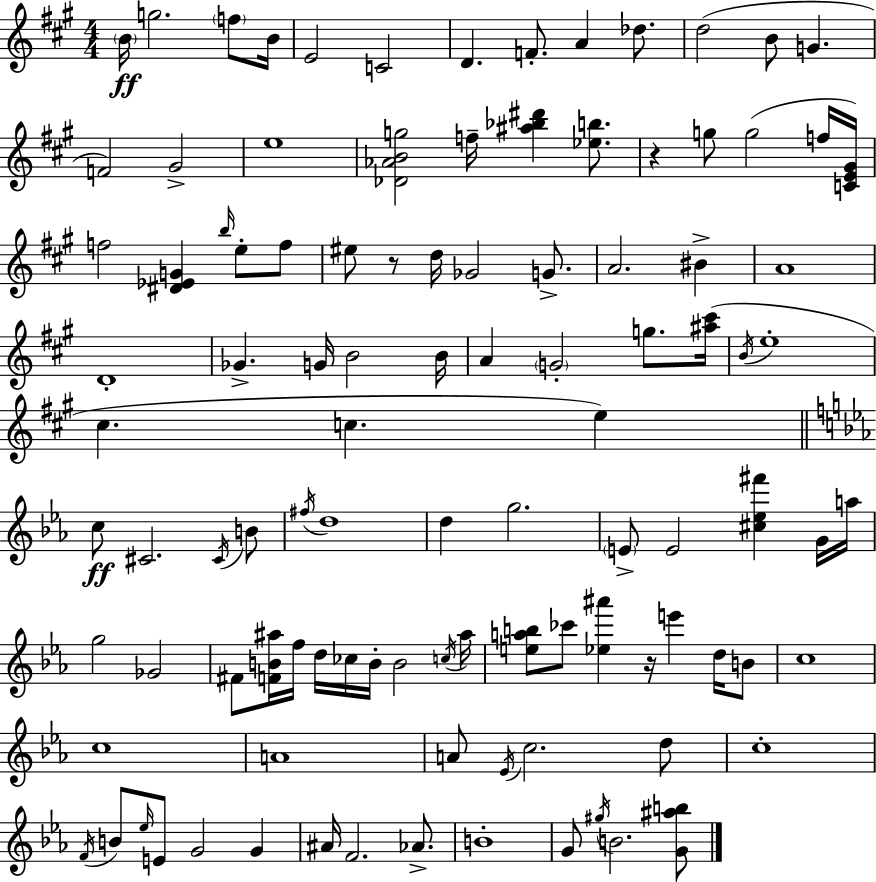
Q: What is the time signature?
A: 4/4